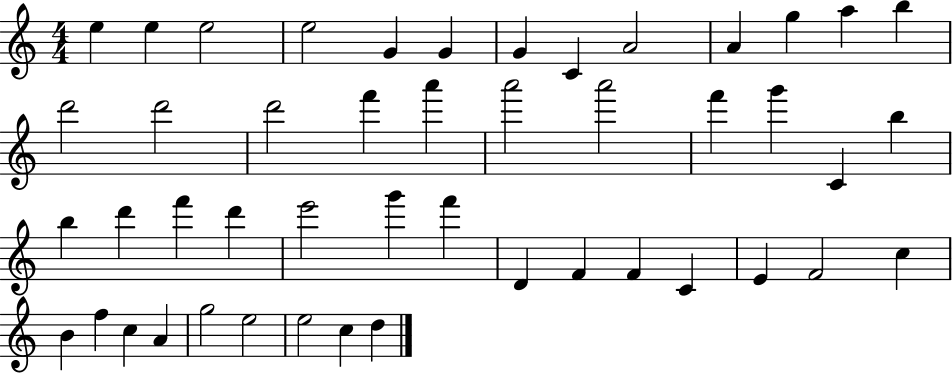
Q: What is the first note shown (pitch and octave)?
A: E5